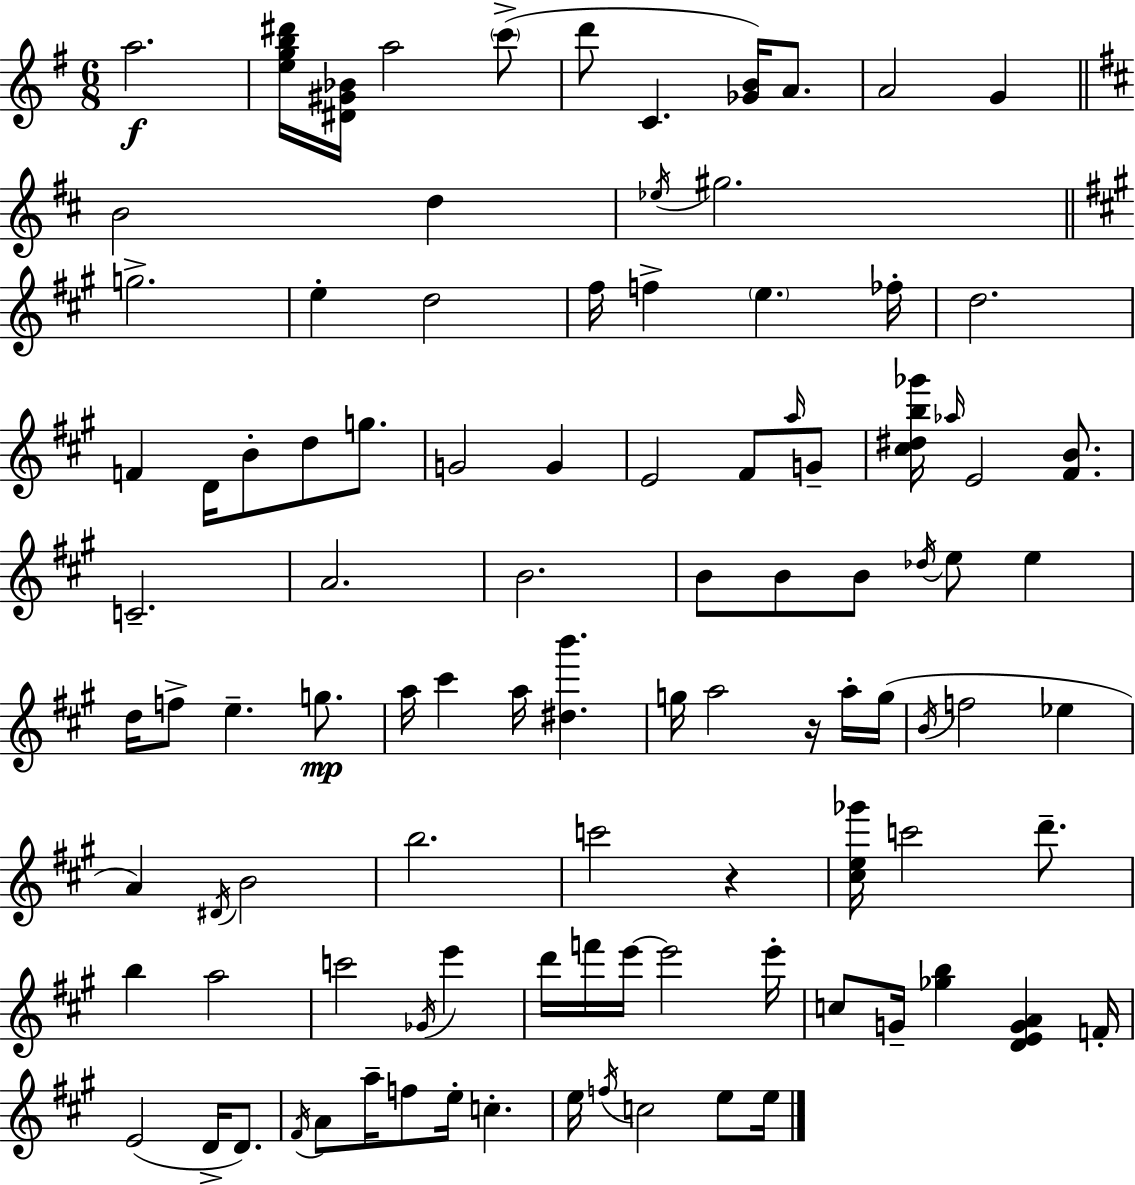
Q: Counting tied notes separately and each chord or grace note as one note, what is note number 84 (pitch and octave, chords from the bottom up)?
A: [D4,E4,G4,A4]